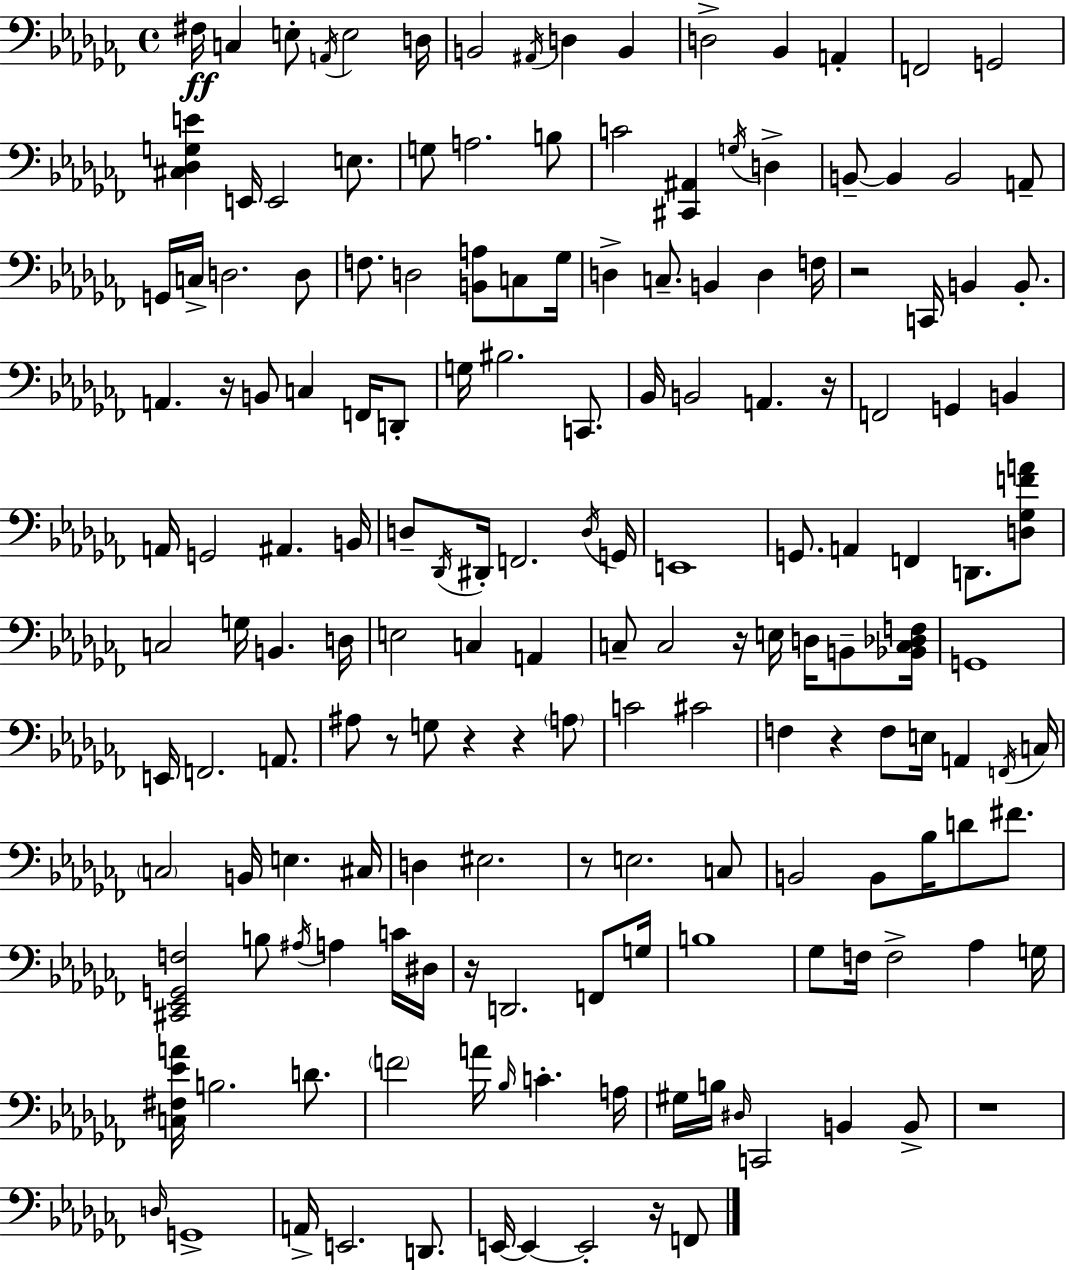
{
  \clef bass
  \time 4/4
  \defaultTimeSignature
  \key aes \minor
  fis16\ff c4 e8-. \acciaccatura { a,16 } e2 d16 | b,2 \acciaccatura { ais,16 } d4 b,4 | d2-> bes,4 a,4-. | f,2 g,2 | \break <cis des g e'>4 e,16 e,2 e8. | g8 a2. b8 | c'2 <cis, ais,>4 \acciaccatura { g16 } d4-> | b,8--~ b,4 b,2 a,8-- | \break g,16 c16-> d2. d8 | f8. d2 <b, a>8 c8 ges16 | d4-> c8.-- b,4 d4 f16 | r2 c,16 b,4 b,8.-. | \break a,4. r16 b,8 c4 f,16 d,8-. | g16 bis2. c,8. | bes,16 b,2 a,4. r16 | f,2 g,4 b,4 | \break a,16 g,2 ais,4. b,16 | d8-- \acciaccatura { des,16 } dis,16-. f,2. \acciaccatura { d16 } g,16 | e,1 | g,8. a,4 f,4 d,8. <d ges f' a'>8 | \break c2 g16 b,4. d16 | e2 c4 a,4 | c8-- c2 r16 e16 d16 b,8-- <bes, c des f>16 | g,1 | \break e,16 f,2. a,8. | ais8 r8 g8 r4 r4 \parenthesize a8 | c'2 cis'2 | f4 r4 f8 e16 a,4 \acciaccatura { f,16 } c16 | \break \parenthesize c2 b,16 e4. cis16 | d4 eis2. | r8 e2. c8 | b,2 b,8 bes16 d'8 fis'8. | \break <cis, ees, g, f>2 b8 \acciaccatura { ais16 } a4 c'16 dis16 | r16 d,2. f,8 g16 | b1 | ges8 f16 f2-> aes4 g16 | \break <c fis ees' a'>16 b2. d'8. | \parenthesize f'2 a'16 \grace { bes16 } c'4.-. a16 | gis16 b16 \grace { dis16 } c,2 b,4 b,8-> | r1 | \break \grace { d16 } g,1-> | a,16-> e,2. d,8. | e,16~ e,4~ e,2-. r16 f,8 | \bar "|."
}